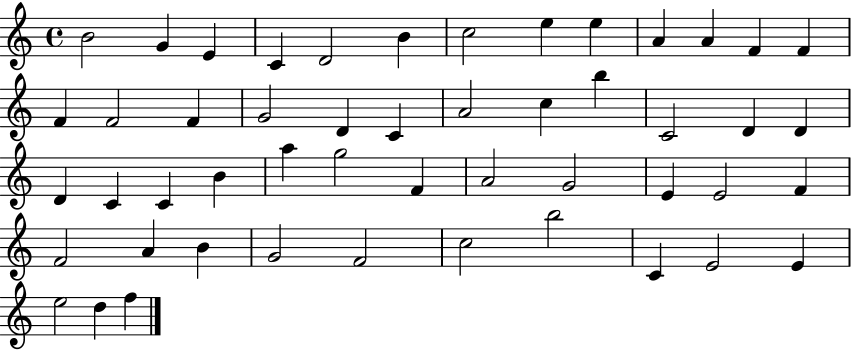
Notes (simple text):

B4/h G4/q E4/q C4/q D4/h B4/q C5/h E5/q E5/q A4/q A4/q F4/q F4/q F4/q F4/h F4/q G4/h D4/q C4/q A4/h C5/q B5/q C4/h D4/q D4/q D4/q C4/q C4/q B4/q A5/q G5/h F4/q A4/h G4/h E4/q E4/h F4/q F4/h A4/q B4/q G4/h F4/h C5/h B5/h C4/q E4/h E4/q E5/h D5/q F5/q